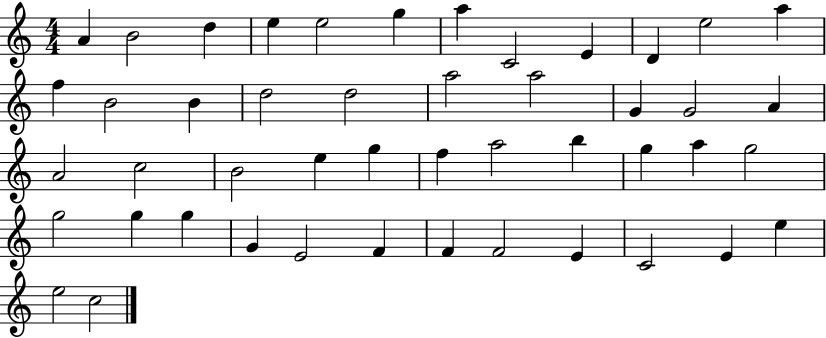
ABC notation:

X:1
T:
M:4/4
L:1/8
K:C
A2 B4 d2 | e2 e4 g2 | a2 C4 E2 | D2 e4 a2 |
f2 B4 B2 | d4 d4 | a4 a4 | G2 G4 A2 |
A4 c4 | B4 e2 g2 | f2 a4 b2 | g2 a2 g4 |
g4 g2 g2 | G2 E4 F2 | F2 F4 E2 | C4 E2 e2 |
e4 c4 |]